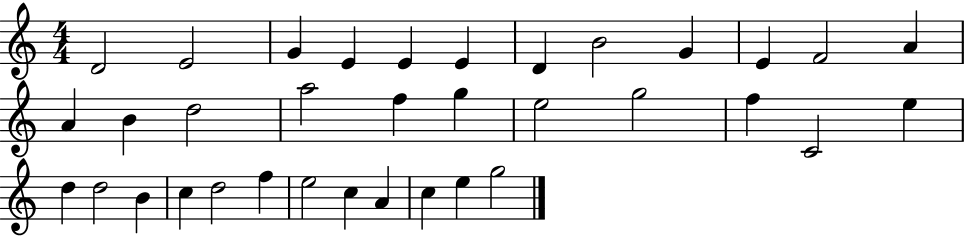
D4/h E4/h G4/q E4/q E4/q E4/q D4/q B4/h G4/q E4/q F4/h A4/q A4/q B4/q D5/h A5/h F5/q G5/q E5/h G5/h F5/q C4/h E5/q D5/q D5/h B4/q C5/q D5/h F5/q E5/h C5/q A4/q C5/q E5/q G5/h